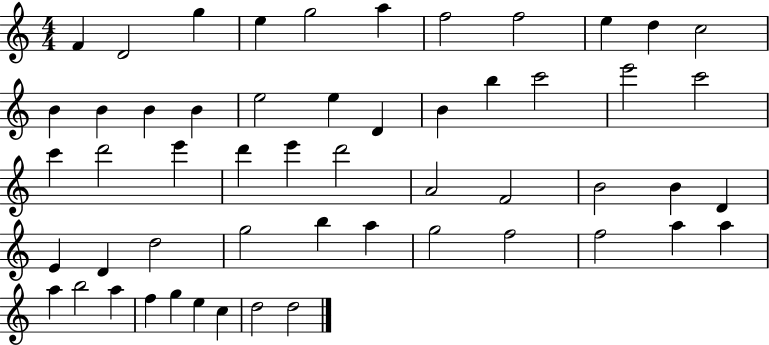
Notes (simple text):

F4/q D4/h G5/q E5/q G5/h A5/q F5/h F5/h E5/q D5/q C5/h B4/q B4/q B4/q B4/q E5/h E5/q D4/q B4/q B5/q C6/h E6/h C6/h C6/q D6/h E6/q D6/q E6/q D6/h A4/h F4/h B4/h B4/q D4/q E4/q D4/q D5/h G5/h B5/q A5/q G5/h F5/h F5/h A5/q A5/q A5/q B5/h A5/q F5/q G5/q E5/q C5/q D5/h D5/h